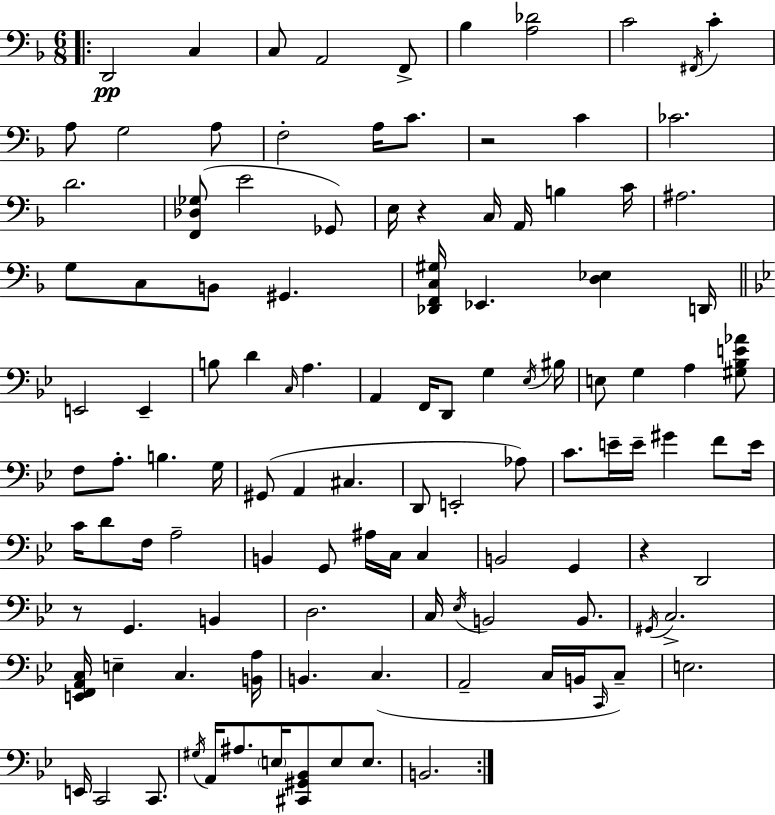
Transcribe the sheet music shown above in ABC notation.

X:1
T:
M:6/8
L:1/8
K:Dm clef=bass
|: !pp!D,,4 C,2 | C, A,,4 !accent!F,, | B,2 [A,_D]4 | C4 {/^F,,/2} .C2 |
A, G,4 A, | .F,4 A,/2 C3/2 | z4 C2 | _C6 |
D6 | ([F,,_D,_G,] E4 _G,,) | E,/2 z2 C,/2 A,,/2 =B,2 C/2 | ^A,6 |
G, C, =B,, ^G,,3 | [_D,,F,,C,^G,]/2 _E,,3 [=D,_E,]2 =D,,/2 ||
K:Gm clef=bass
=E,,4 !tenuto!=E,,2 | =B, D2 {C,/2} A,3 | A,,2 F,,/2 D,, G,2 {/E,/2} ^B,/2 | =E, G,2 A,2 [^G,B,=E_A] |
F, .A,3/2 =B,3 G,/2 | (^G,, A,,2 ^C,3 | D,, .=E,,4 _A,) | C3/2 !tenuto!=E/2 !tenuto!=E/2 ^G2 F =E/2 |
C/2 D F,/2 !tenuto!A,4 | =B,,2 G,, ^A,/2 C,/2 C,2 | =B,,4 G,,2 | z2 D,,4 |
z G,,3 =B,,2 | D,6 | C,/2 {/E,/2} =B,,4 =B,,3/2 | {/^G,,/2} !accent!C,6 |
[=E,,F,,A,,C,]/2 !tenuto!=E,2 C,3 [=B,,A,]/2 | =B,,3 (C,3 | !tenuto!A,,4 C,/2 =B,,/2 {C,,/2} !tenuto!C,) | =E,6 |
=E,,/2 C,,4 C,,3/2 | {/^G,/2} A,,/2 ^A,3/2 =E,/2 [^C,,^G,,B,,] =E, =E,3/2 | =B,,6 :|